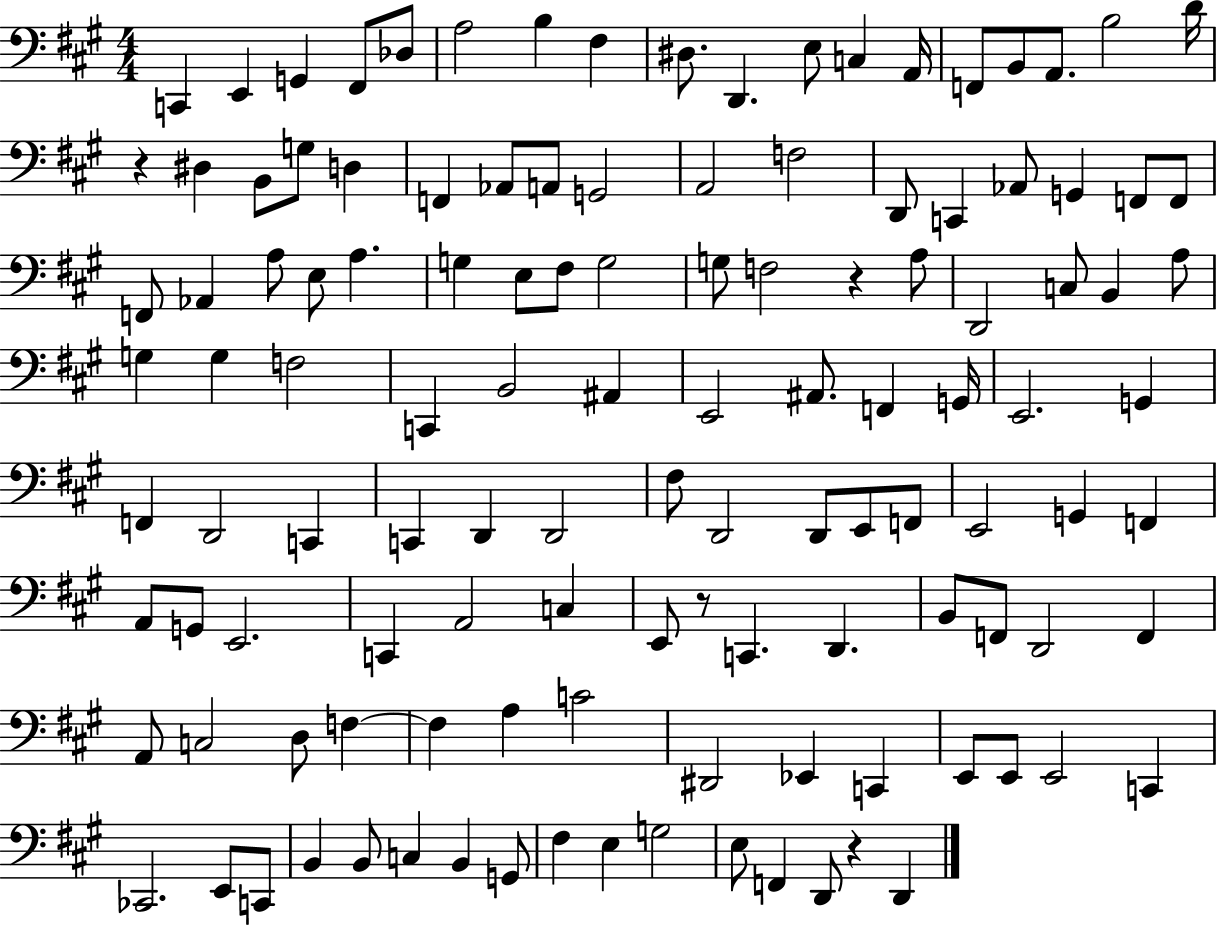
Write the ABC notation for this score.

X:1
T:
M:4/4
L:1/8
K:A clef=bass
=C,,2 E,,2 =G,,2 F,, _D, | A,4 B,2 F,2 | ^D,3/2 =D,,3 E, =C,2 A,,/2 | =F,, B,, A,,3/2 B,4 D/2 |
z2 ^D,2 B,, =G, =D,2 | =F,,2 _A,, =A,, =G,,4 | A,,4 =F,4 | D,, =C,,2 _A,, =G,,2 =F,, =F,, |
=F,, _A,,2 =A, E, =A,3 | =G,2 E, F, =G,4 | =G, =F,4 z2 A, | D,,4 =C, B,,2 A, |
=G,2 =G,2 =F,4 | =C,,2 B,,4 ^A,,2 | E,,4 ^A,,3/2 =F,,2 =G,,/2 | E,,6 =G,,2 |
=F,,2 D,,4 =C,,2 | =C,,2 D,,2 D,,4 | F, D,,4 D,, E,, =F,, | E,,4 =G,,2 =F,,2 |
A,, =G,, E,,6 | =C,,2 A,,4 =C,2 | E,, z =C,,3 D,,3 | B,, =F,, D,,4 =F,,2 |
A,, =C,4 D, =F,2- | =F,2 A,2 =C4 | ^D,,4 _E,,2 =C,,2 | E,, E,, E,,4 =C,,2 |
_C,,6 E,, =C,, | B,,2 B,, =C,2 B,,2 =G,, | F,2 E,2 =G,4 | E, =F,,2 D,, z2 D,,2 |]